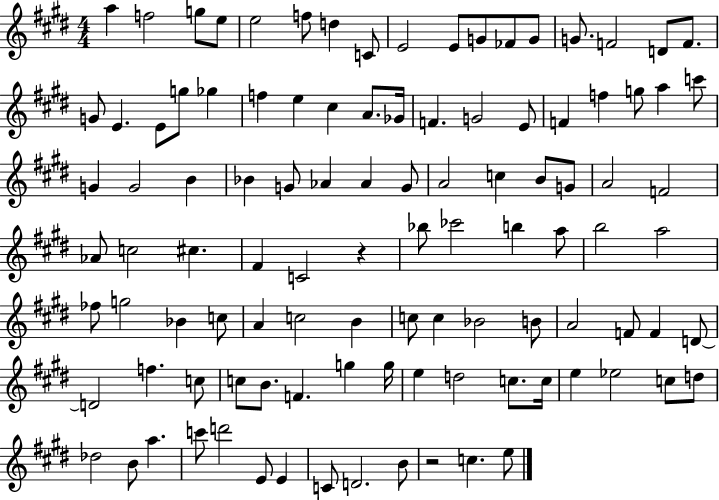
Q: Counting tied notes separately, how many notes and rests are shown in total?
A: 105